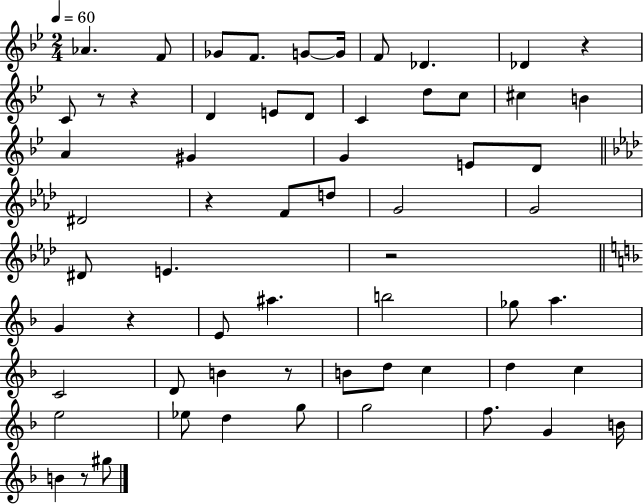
{
  \clef treble
  \numericTimeSignature
  \time 2/4
  \key bes \major
  \tempo 4 = 60
  aes'4. f'8 | ges'8 f'8. g'8~ g'16 | f'8 des'4. | des'4 r4 | \break c'8 r8 r4 | d'4 e'8 d'8 | c'4 d''8 c''8 | cis''4 b'4 | \break a'4 gis'4 | g'4 e'8 d'8 | \bar "||" \break \key aes \major dis'2 | r4 f'8 d''8 | g'2 | g'2 | \break dis'8 e'4. | r2 | \bar "||" \break \key d \minor g'4 r4 | e'8 ais''4. | b''2 | ges''8 a''4. | \break c'2 | d'8 b'4 r8 | b'8 d''8 c''4 | d''4 c''4 | \break e''2 | ees''8 d''4 g''8 | g''2 | f''8. g'4 b'16 | \break b'4 r8 gis''8 | \bar "|."
}